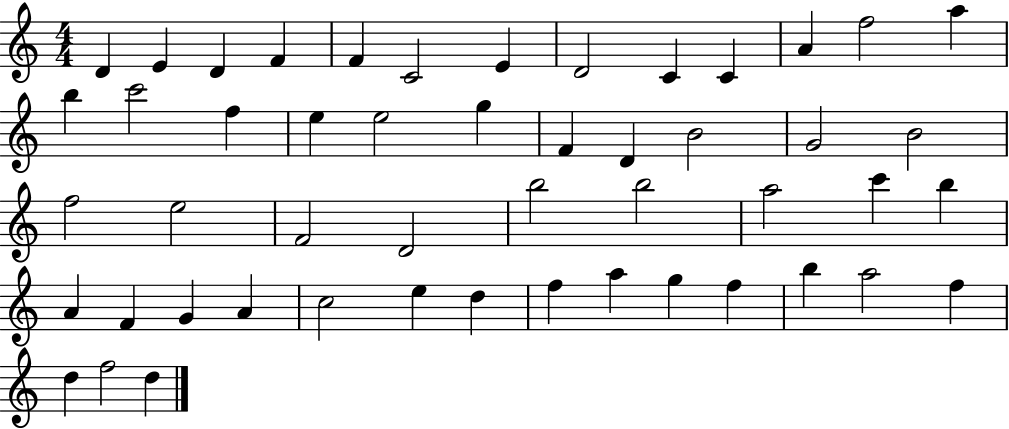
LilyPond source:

{
  \clef treble
  \numericTimeSignature
  \time 4/4
  \key c \major
  d'4 e'4 d'4 f'4 | f'4 c'2 e'4 | d'2 c'4 c'4 | a'4 f''2 a''4 | \break b''4 c'''2 f''4 | e''4 e''2 g''4 | f'4 d'4 b'2 | g'2 b'2 | \break f''2 e''2 | f'2 d'2 | b''2 b''2 | a''2 c'''4 b''4 | \break a'4 f'4 g'4 a'4 | c''2 e''4 d''4 | f''4 a''4 g''4 f''4 | b''4 a''2 f''4 | \break d''4 f''2 d''4 | \bar "|."
}